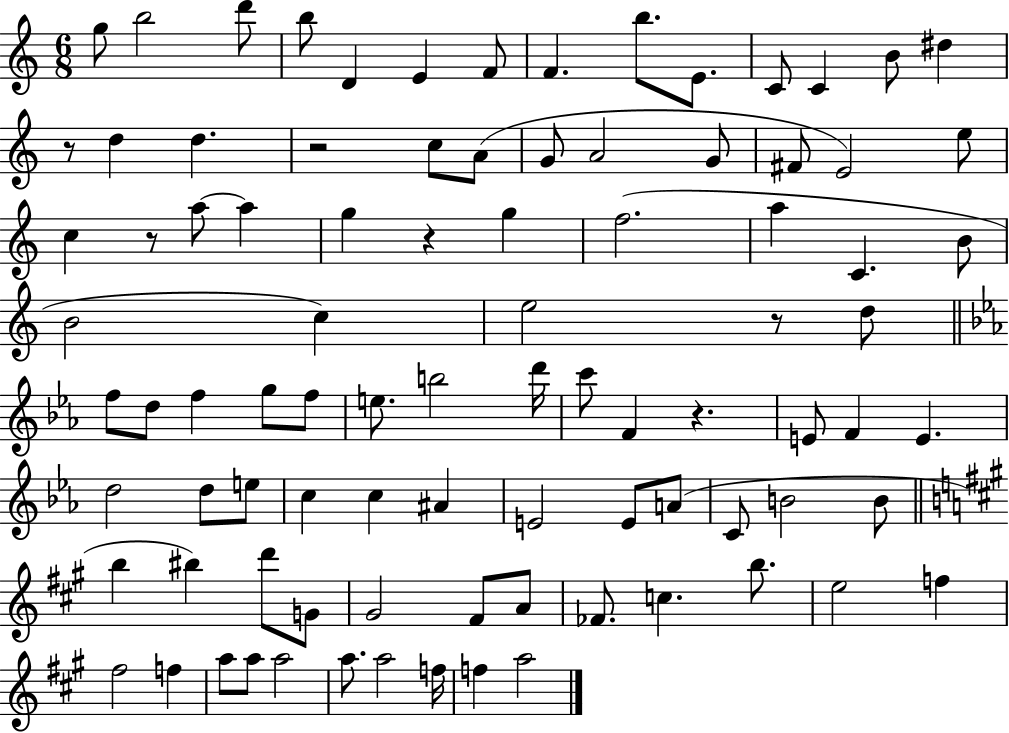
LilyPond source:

{
  \clef treble
  \numericTimeSignature
  \time 6/8
  \key c \major
  g''8 b''2 d'''8 | b''8 d'4 e'4 f'8 | f'4. b''8. e'8. | c'8 c'4 b'8 dis''4 | \break r8 d''4 d''4. | r2 c''8 a'8( | g'8 a'2 g'8 | fis'8 e'2) e''8 | \break c''4 r8 a''8~ a''4 | g''4 r4 g''4 | f''2.( | a''4 c'4. b'8 | \break b'2 c''4) | e''2 r8 d''8 | \bar "||" \break \key ees \major f''8 d''8 f''4 g''8 f''8 | e''8. b''2 d'''16 | c'''8 f'4 r4. | e'8 f'4 e'4. | \break d''2 d''8 e''8 | c''4 c''4 ais'4 | e'2 e'8 a'8( | c'8 b'2 b'8 | \break \bar "||" \break \key a \major b''4 bis''4) d'''8 g'8 | gis'2 fis'8 a'8 | fes'8. c''4. b''8. | e''2 f''4 | \break fis''2 f''4 | a''8 a''8 a''2 | a''8. a''2 f''16 | f''4 a''2 | \break \bar "|."
}